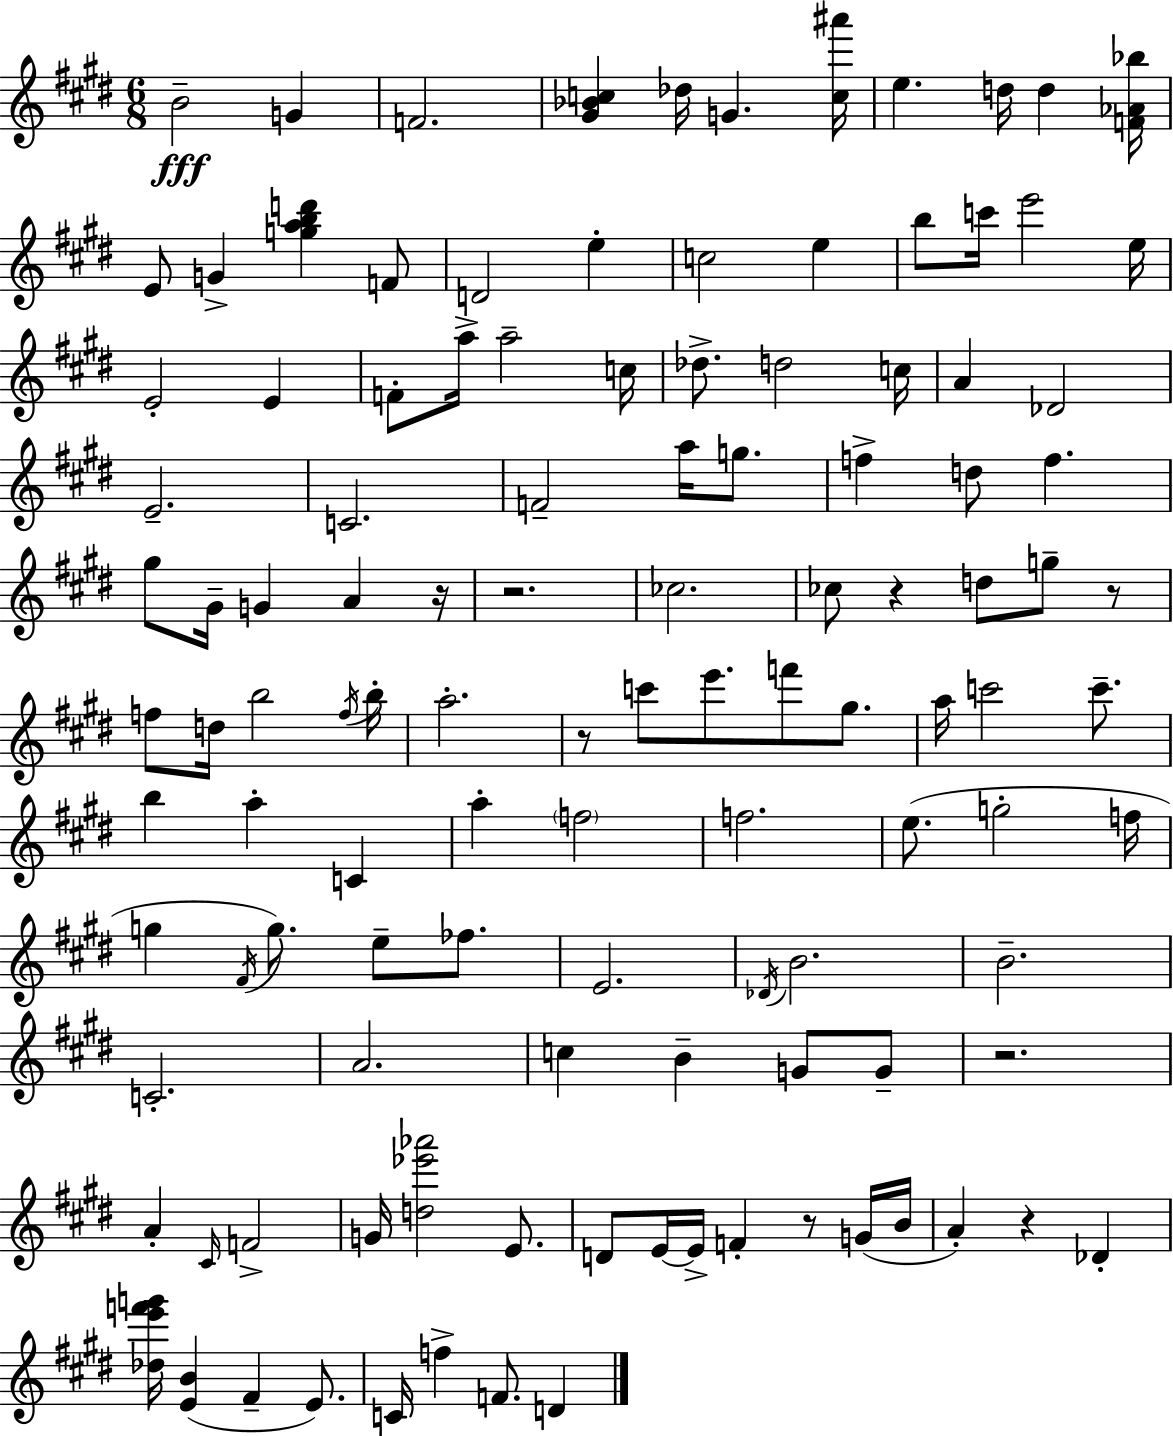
B4/h G4/q F4/h. [G#4,Bb4,C5]/q Db5/s G4/q. [C5,A#6]/s E5/q. D5/s D5/q [F4,Ab4,Bb5]/s E4/e G4/q [G5,A5,B5,D6]/q F4/e D4/h E5/q C5/h E5/q B5/e C6/s E6/h E5/s E4/h E4/q F4/e A5/s A5/h C5/s Db5/e. D5/h C5/s A4/q Db4/h E4/h. C4/h. F4/h A5/s G5/e. F5/q D5/e F5/q. G#5/e G#4/s G4/q A4/q R/s R/h. Cb5/h. Cb5/e R/q D5/e G5/e R/e F5/e D5/s B5/h {F5/s} B5/s A5/h. R/e C6/e E6/e. F6/e G#5/e. A5/s C6/h C6/e. B5/q A5/q C4/q A5/q F5/h F5/h. E5/e. G5/h F5/s G5/q {F#4/s} G5/e. E5/e Fb5/e. E4/h. {Db4/s} B4/h. B4/h. C4/h. A4/h. C5/q B4/q G4/e G4/e R/h. A4/q {C#4/s} F4/h G4/s [D5,Eb6,Ab6]/h E4/e. D4/e E4/s E4/s F4/q R/e G4/s B4/s A4/q R/q Db4/q [Db5,E6,F6,G6]/s [E4,B4]/q F#4/q E4/e. C4/s F5/q F4/e. D4/q